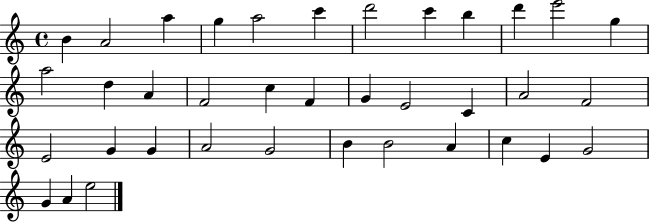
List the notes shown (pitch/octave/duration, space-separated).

B4/q A4/h A5/q G5/q A5/h C6/q D6/h C6/q B5/q D6/q E6/h G5/q A5/h D5/q A4/q F4/h C5/q F4/q G4/q E4/h C4/q A4/h F4/h E4/h G4/q G4/q A4/h G4/h B4/q B4/h A4/q C5/q E4/q G4/h G4/q A4/q E5/h